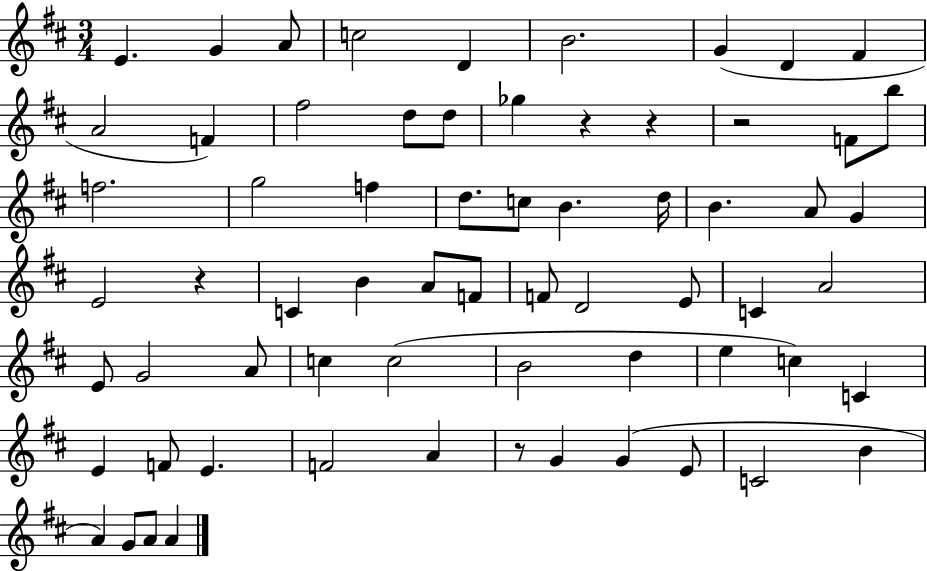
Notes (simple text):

E4/q. G4/q A4/e C5/h D4/q B4/h. G4/q D4/q F#4/q A4/h F4/q F#5/h D5/e D5/e Gb5/q R/q R/q R/h F4/e B5/e F5/h. G5/h F5/q D5/e. C5/e B4/q. D5/s B4/q. A4/e G4/q E4/h R/q C4/q B4/q A4/e F4/e F4/e D4/h E4/e C4/q A4/h E4/e G4/h A4/e C5/q C5/h B4/h D5/q E5/q C5/q C4/q E4/q F4/e E4/q. F4/h A4/q R/e G4/q G4/q E4/e C4/h B4/q A4/q G4/e A4/e A4/q